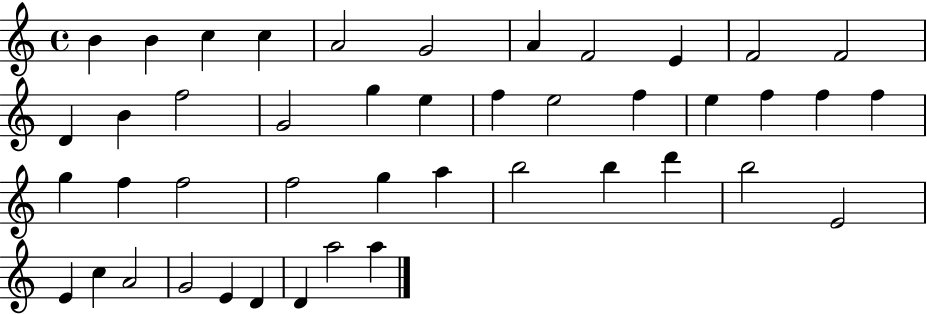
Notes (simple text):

B4/q B4/q C5/q C5/q A4/h G4/h A4/q F4/h E4/q F4/h F4/h D4/q B4/q F5/h G4/h G5/q E5/q F5/q E5/h F5/q E5/q F5/q F5/q F5/q G5/q F5/q F5/h F5/h G5/q A5/q B5/h B5/q D6/q B5/h E4/h E4/q C5/q A4/h G4/h E4/q D4/q D4/q A5/h A5/q